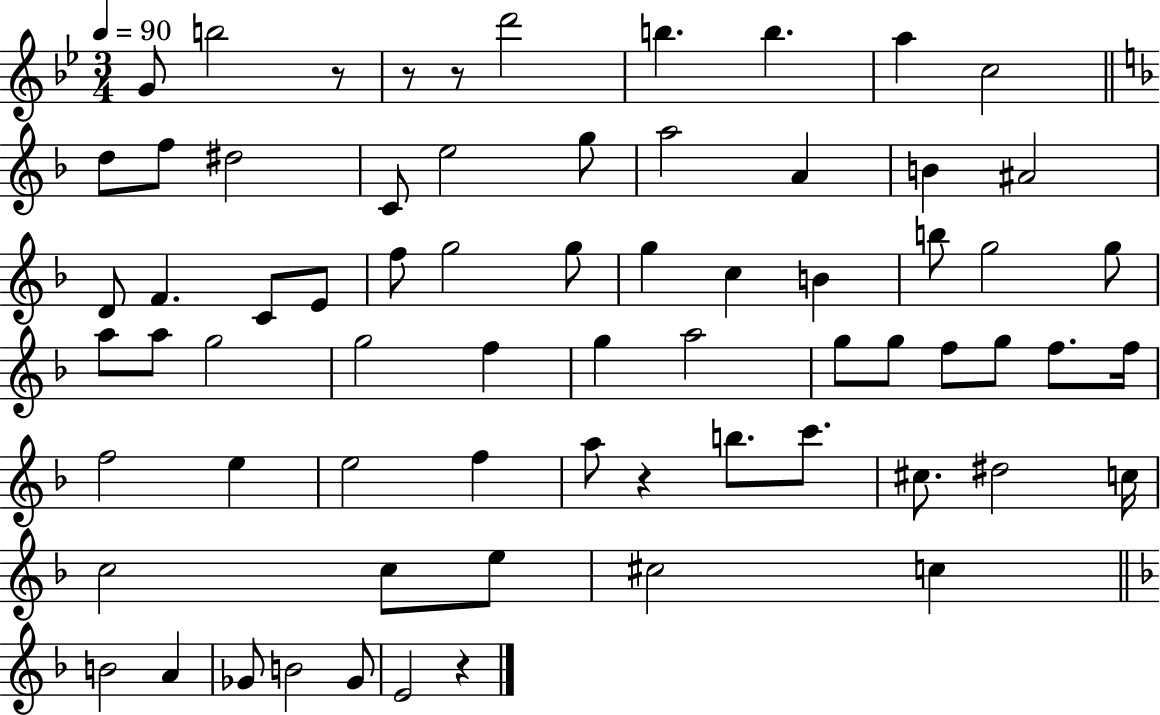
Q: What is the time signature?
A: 3/4